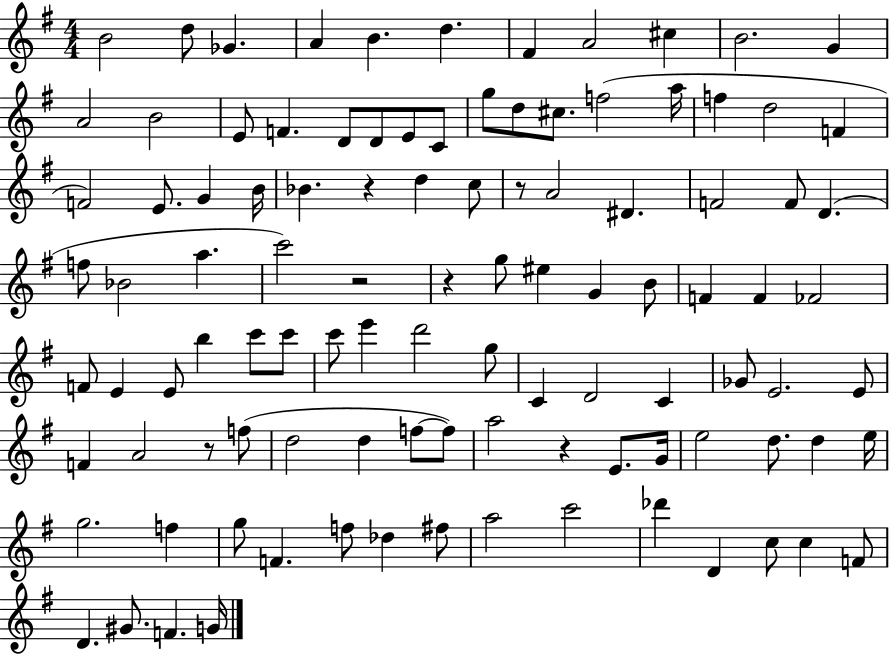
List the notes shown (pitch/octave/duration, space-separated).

B4/h D5/e Gb4/q. A4/q B4/q. D5/q. F#4/q A4/h C#5/q B4/h. G4/q A4/h B4/h E4/e F4/q. D4/e D4/e E4/e C4/e G5/e D5/e C#5/e. F5/h A5/s F5/q D5/h F4/q F4/h E4/e. G4/q B4/s Bb4/q. R/q D5/q C5/e R/e A4/h D#4/q. F4/h F4/e D4/q. F5/e Bb4/h A5/q. C6/h R/h R/q G5/e E#5/q G4/q B4/e F4/q F4/q Fb4/h F4/e E4/q E4/e B5/q C6/e C6/e C6/e E6/q D6/h G5/e C4/q D4/h C4/q Gb4/e E4/h. E4/e F4/q A4/h R/e F5/e D5/h D5/q F5/e F5/e A5/h R/q E4/e. G4/s E5/h D5/e. D5/q E5/s G5/h. F5/q G5/e F4/q. F5/e Db5/q F#5/e A5/h C6/h Db6/q D4/q C5/e C5/q F4/e D4/q. G#4/e. F4/q. G4/s